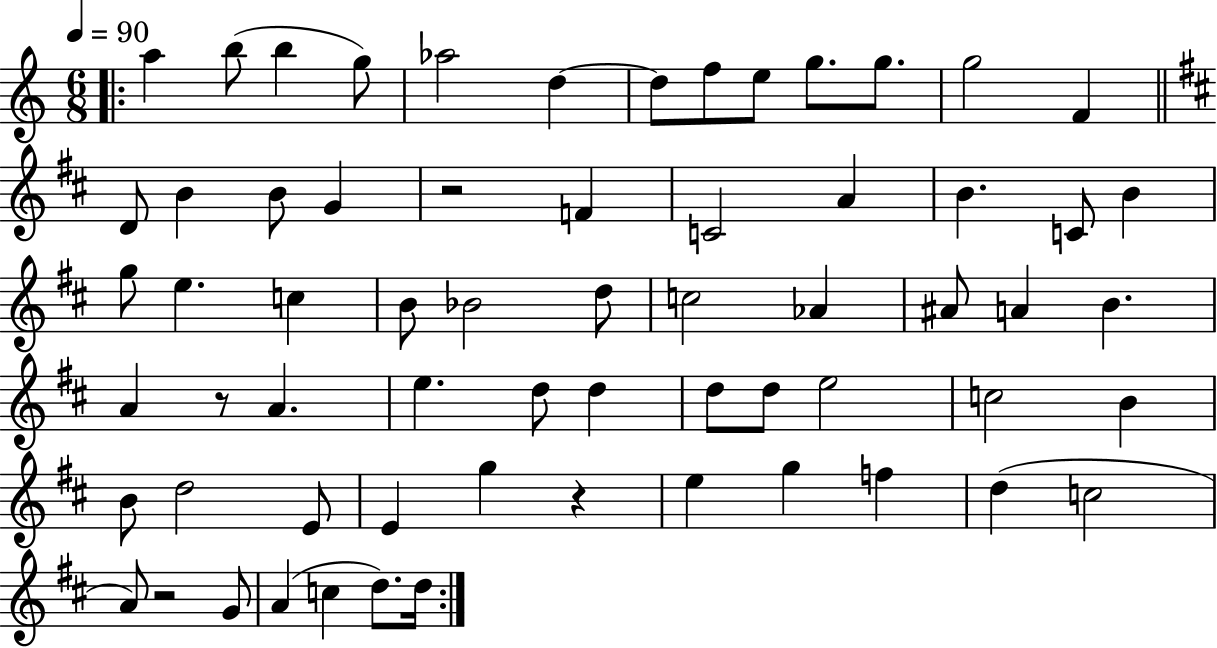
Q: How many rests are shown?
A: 4